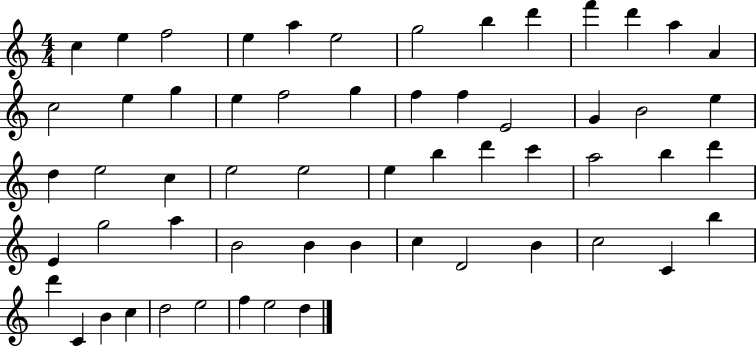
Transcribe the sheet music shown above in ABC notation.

X:1
T:
M:4/4
L:1/8
K:C
c2 e2 f4 | e2 a2 e4 | g4 b2 d'2 | f'2 d'2 a2 A2 |
c4 e2 g2 | e2 f4 g2 | f2 f2 E4 | G2 B4 e2 |
d2 e4 c2 | e4 e4 | e2 b2 d'2 c'2 | a4 b2 d'2 |
E2 g4 a2 | B4 B2 B2 | c2 D4 B2 | c4 C2 b2 |
d'2 C2 B2 c2 | d4 e4 | f2 e4 d2 |]